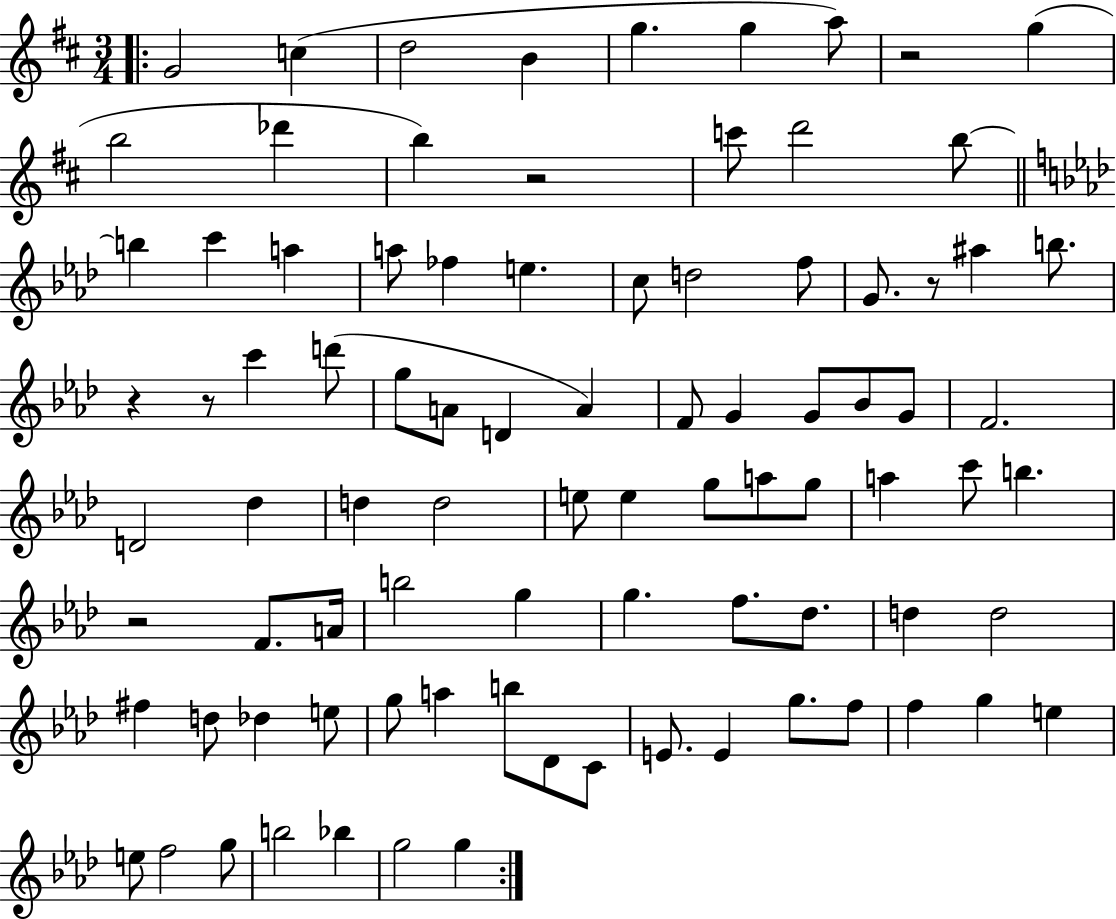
X:1
T:
M:3/4
L:1/8
K:D
|: G4 (=c2 | d4 B2 | g3 g2 a) | z4 (g2 |
b4 _d'2 | b2) z4 | =c' d'4 b- ||
K:Fm
=b2 c'2 =a2 | =a _f2 =e3 | c =d4 f | G3/2 z ^a2 =b3/2 |
z2 z c'2 (=d' | g =A =D2 =A2) | F G2 G B G | F6 |
=D4 _d2 | =d2 =d4 | =e =e2 g =a g | =a2 c' =b3 |
z4 F3/2 =A/2 | =b4 g2 | g3 f3/2 d3/2 | =d2 =d4 |
^f2 =d _d2 =e | g =a2 =b D C | =E3/2 =E2 g3/2 f | f2 g2 =e2 |
=e f4 g | =b4 _b2 | g4 g2 :|